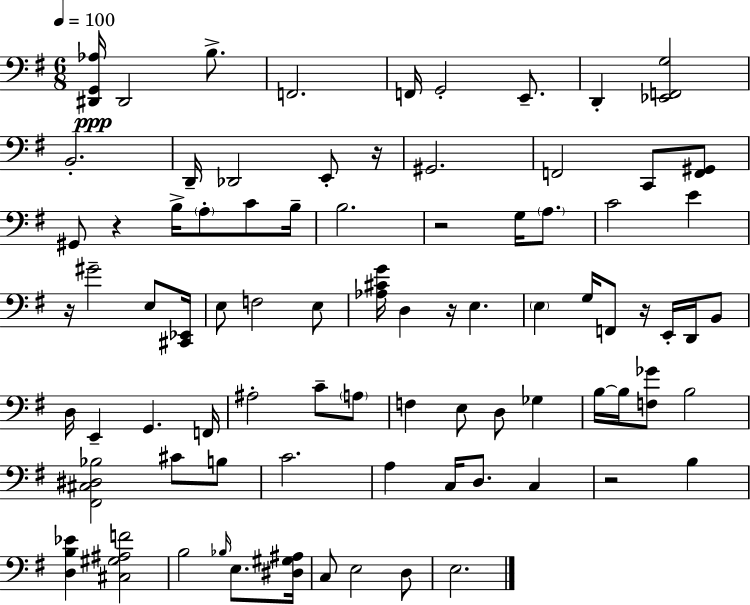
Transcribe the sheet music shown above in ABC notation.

X:1
T:
M:6/8
L:1/8
Q:1/4=100
K:Em clef=bass
!ppp![^D,,G,,_A,]/2 ^D,,4 !accent!B,3/2 | =F,,6 | =F,,/2 .G,,4 !tenuto!E,,3/2 | .D,,2 [_E,,=F,,G,]4 |
.B,,6 | !tenuto!D,,/2 _D,,4 .E,, z/2 | ^G,,6 | =F,,4 C,, [=F,,^G,,] |
^G,, z2 !accent!B,/2 .A, C !tenuto!B,/2 | B,6 | z4 G,/2 A,3/2 | C4 E2 |
z/2 !tenuto!^G4 E, [^C,,_E,,]/2 | E, =F,4 E, | [_A,^CG]/2 D,2 z/2 E,3 | E,2 G,/2 =F,, z/2 .E,,/2 D,,/2 B,, |
D,/2 !tenuto!E,,2 G,,3 =F,,/2 | .^A,4 !tenuto!C =A, | =F,2 E, D, _G,2 | B,/2- B,/2 [=F,_G] B,4 |
[F,,^C,^D,_B,]4 ^C =B, | C6 | A,2 C,/2 D,3/2 C,2 | z4 B,2 |
[D,B,_E]2 [^C,^G,^A,=F]4 | B,4 {_B,/2} E,3/2 [^D,^G,^A,]/2 | C, E,4 D, | E,6 |]